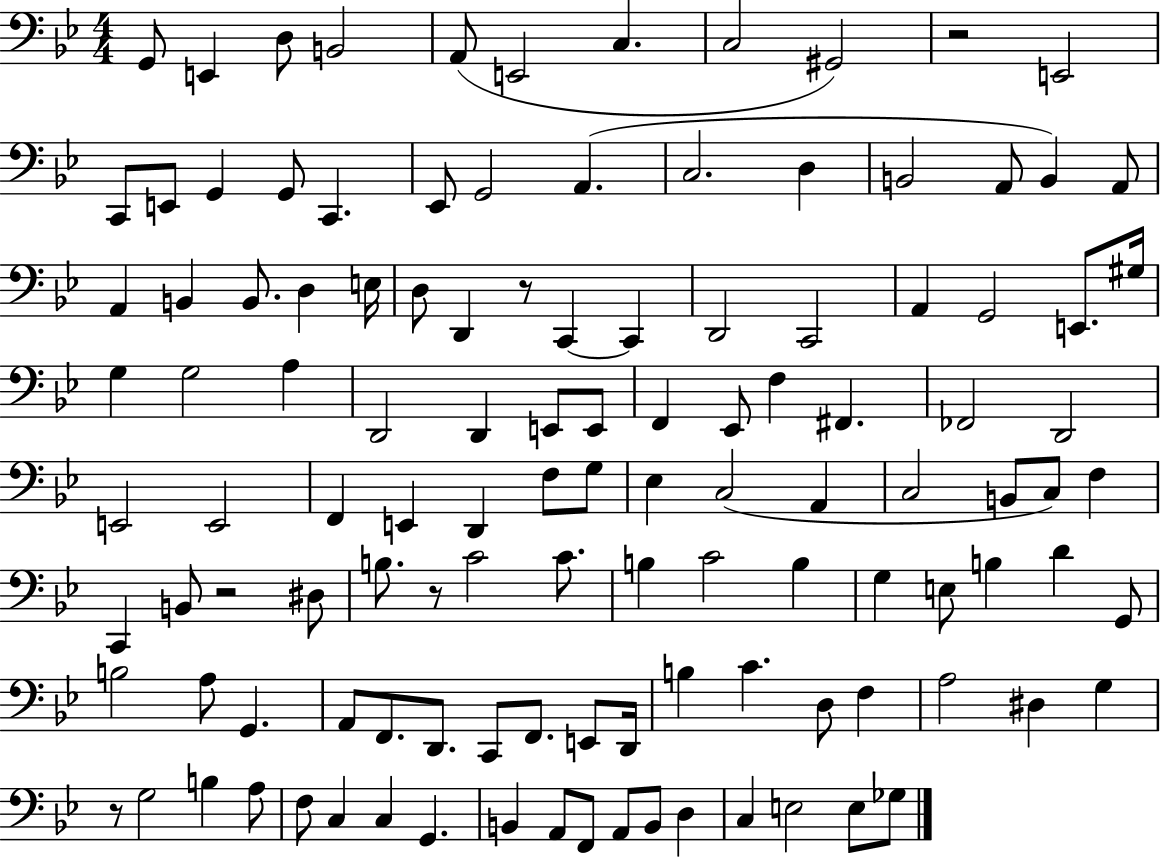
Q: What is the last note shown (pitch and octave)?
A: Gb3